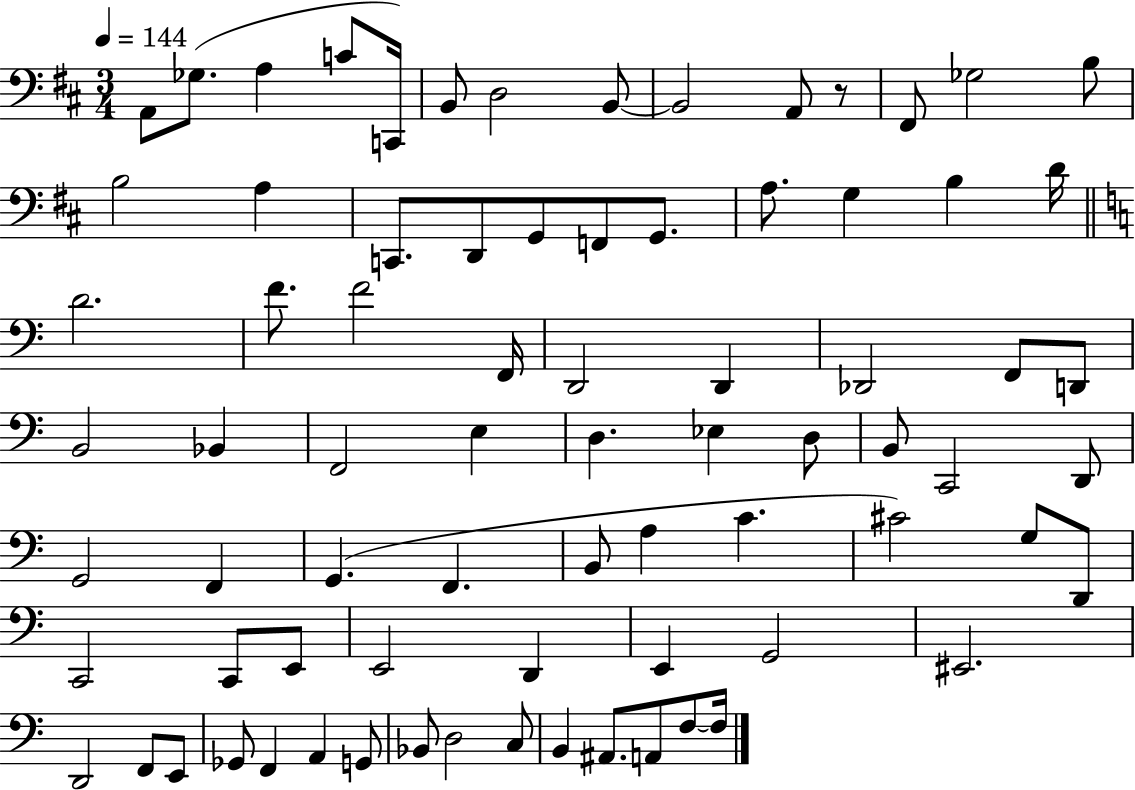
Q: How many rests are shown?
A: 1